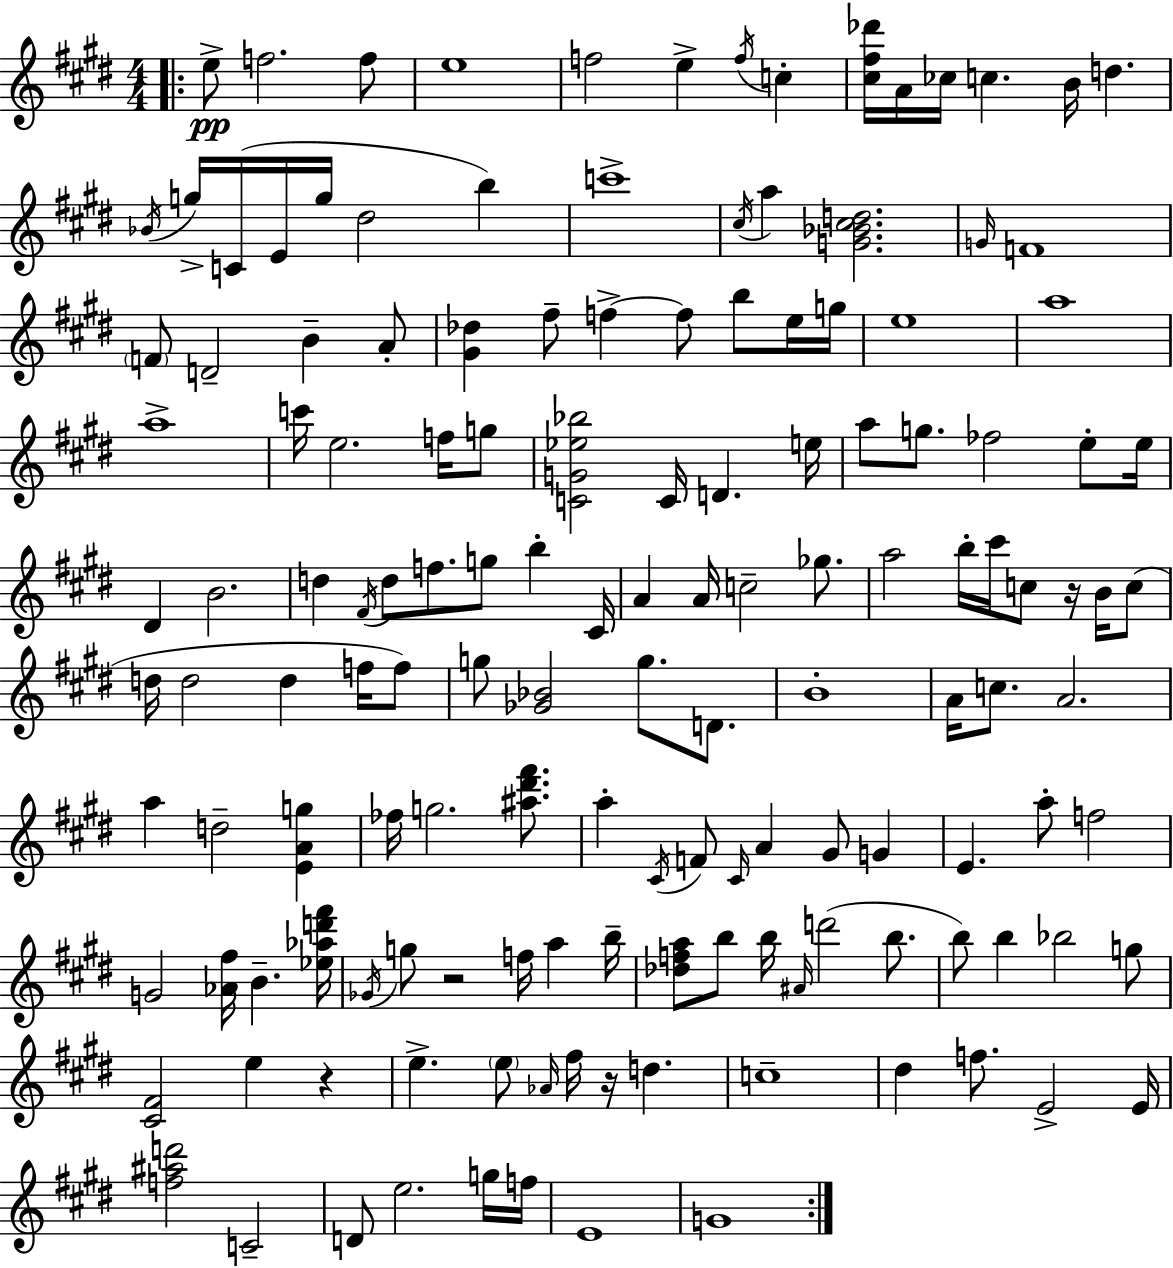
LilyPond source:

{
  \clef treble
  \numericTimeSignature
  \time 4/4
  \key e \major
  \repeat volta 2 { \bar ".|:" e''8->\pp f''2. f''8 | e''1 | f''2 e''4-> \acciaccatura { f''16 } c''4-. | <cis'' fis'' des'''>16 a'16 ces''16 c''4. b'16 d''4. | \break \acciaccatura { bes'16 } g''16-> c'16( e'16 g''16 dis''2 b''4) | c'''1-> | \acciaccatura { cis''16 } a''4 <g' bes' cis'' d''>2. | \grace { g'16 } f'1 | \break \parenthesize f'8 d'2-- b'4-- a'8-. | <gis' des''>4 fis''8-- f''4->~ f''8 b''8 e''16 g''16 | e''1 | a''1 | \break a''1-> | c'''16 e''2. f''16 g''8 | <c' g' ees'' bes''>2 c'16 d'4. e''16 | a''8 g''8. fes''2 e''8-. e''16 | \break dis'4 b'2. | d''4 \acciaccatura { fis'16 } d''8 f''8. g''8 b''4-. cis'16 | a'4 a'16 c''2-- ges''8. | a''2 b''16-. cis'''16 c''8 r16 b'16 c''8( | \break d''16 d''2 d''4 f''16 f''8) | g''8 <ges' bes'>2 g''8. d'8. | b'1-. | a'16 c''8. a'2. | \break a''4 d''2-- <e' a' g''>4 | fes''16 g''2. <ais'' dis''' fis'''>8. | a''4-. \acciaccatura { cis'16 } f'8 \grace { cis'16 } a'4 gis'8 g'4 | e'4. a''8-. f''2 | \break g'2 <aes' fis''>16 b'4.-- <ees'' aes'' d''' fis'''>16 | \acciaccatura { ges'16 } g''8 r2 f''16 a''4 b''16-- | <des'' f'' a''>8 b''8 b''16 \grace { ais'16 }( d'''2 b''8. | b''8) b''4 bes''2 g''8 | \break <cis' fis'>2 e''4 r4 | e''4.-> \parenthesize e''8 \grace { aes'16 } fis''16 r16 d''4. | c''1-- | dis''4 f''8. e'2-> e'16 | \break <f'' ais'' d'''>2 c'2-- | d'8 e''2. g''16 f''16 | e'1 | g'1 | \break }
}